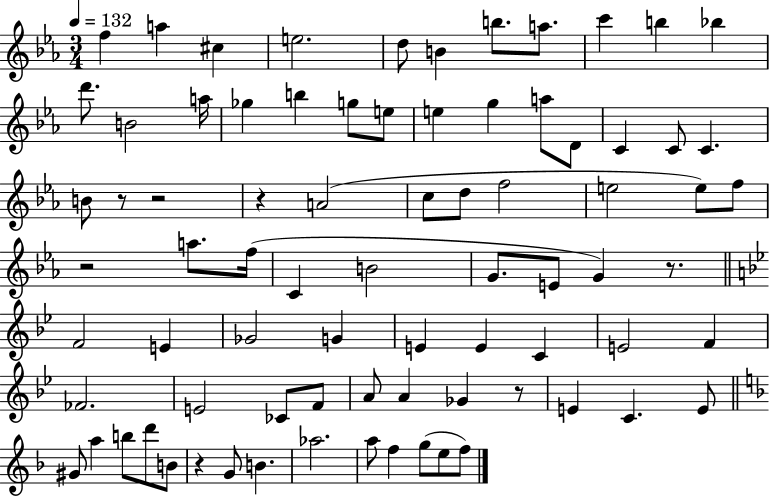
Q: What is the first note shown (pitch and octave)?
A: F5